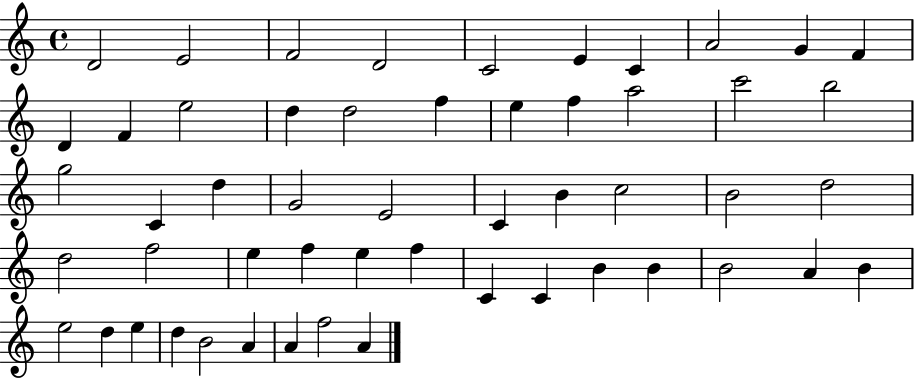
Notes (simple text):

D4/h E4/h F4/h D4/h C4/h E4/q C4/q A4/h G4/q F4/q D4/q F4/q E5/h D5/q D5/h F5/q E5/q F5/q A5/h C6/h B5/h G5/h C4/q D5/q G4/h E4/h C4/q B4/q C5/h B4/h D5/h D5/h F5/h E5/q F5/q E5/q F5/q C4/q C4/q B4/q B4/q B4/h A4/q B4/q E5/h D5/q E5/q D5/q B4/h A4/q A4/q F5/h A4/q